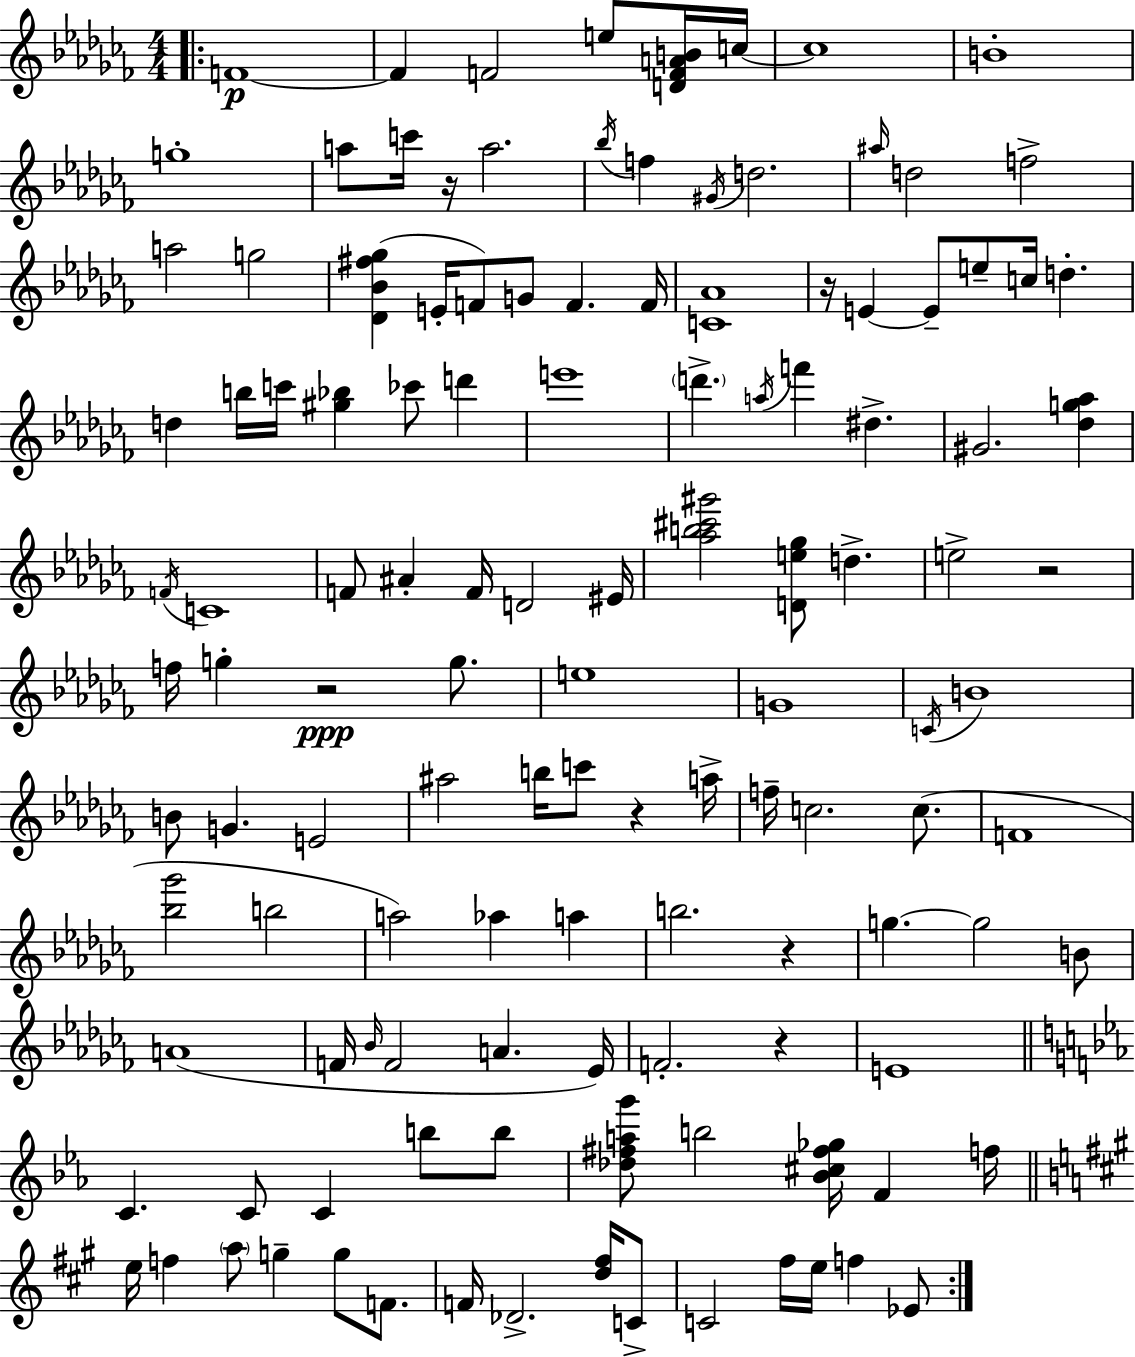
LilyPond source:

{
  \clef treble
  \numericTimeSignature
  \time 4/4
  \key aes \minor
  \repeat volta 2 { \bar ".|:" f'1~\p | f'4 f'2 e''8 <d' f' a' b'>16 c''16~ | c''1 | b'1-. | \break g''1-. | a''8 c'''16 r16 a''2. | \acciaccatura { bes''16 } f''4 \acciaccatura { gis'16 } d''2. | \grace { ais''16 } d''2 f''2-> | \break a''2 g''2 | <des' bes' fis'' ges''>4( e'16-. f'8) g'8 f'4. f'16 | <c' aes'>1 | r16 e'4~ e'8-- e''8-- c''16 d''4.-. | \break d''4 b''16 c'''16 <gis'' bes''>4 ces'''8 d'''4 | e'''1 | \parenthesize d'''4.-> \acciaccatura { a''16 } f'''4 dis''4.-> | gis'2. <des'' g'' aes''>4 | \break \acciaccatura { f'16 } c'1 | f'8 ais'4-. f'16 d'2 eis'16 | <aes'' b'' cis''' gis'''>2 <d' e'' ges''>8 d''4.-> | e''2-> r2 | \break f''16 g''4-. r2\ppp g''8. | e''1 | g'1 | \acciaccatura { c'16 } b'1 | \break b'8 g'4. e'2 | ais''2 b''16 c'''8 r4 a''16-> | f''16-- c''2. c''8.( | f'1 | \break <bes'' ges'''>2 b''2 | a''2) aes''4 a''4 | b''2. r4 | g''4.~ g''2 b'8 | \break a'1( | f'16 \grace { bes'16 } f'2 a'4. ees'16) | f'2.-. r4 | e'1 | \break \bar "||" \break \key ees \major c'4. c'8 c'4 b''8 b''8 | <des'' fis'' a'' g'''>8 b''2 <bes' cis'' fis'' ges''>16 f'4 f''16 | \bar "||" \break \key a \major e''16 f''4 \parenthesize a''8 g''4-- g''8 f'8. | f'16 des'2.-> <d'' fis''>16 c'8-> | c'2 fis''16 e''16 f''4 ees'8 | }
}